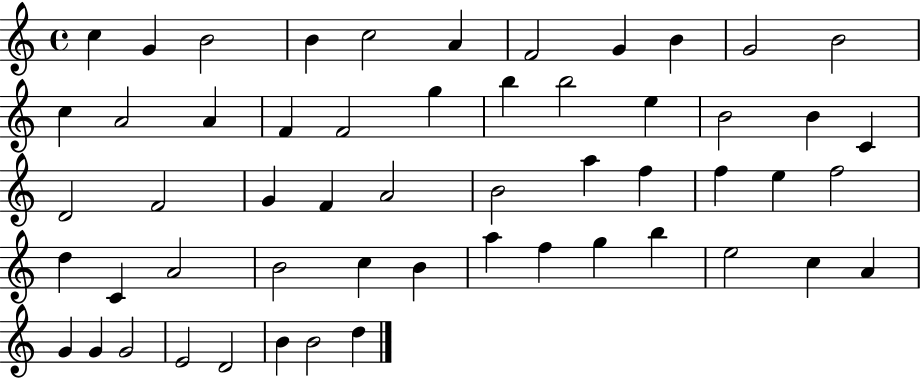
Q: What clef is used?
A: treble